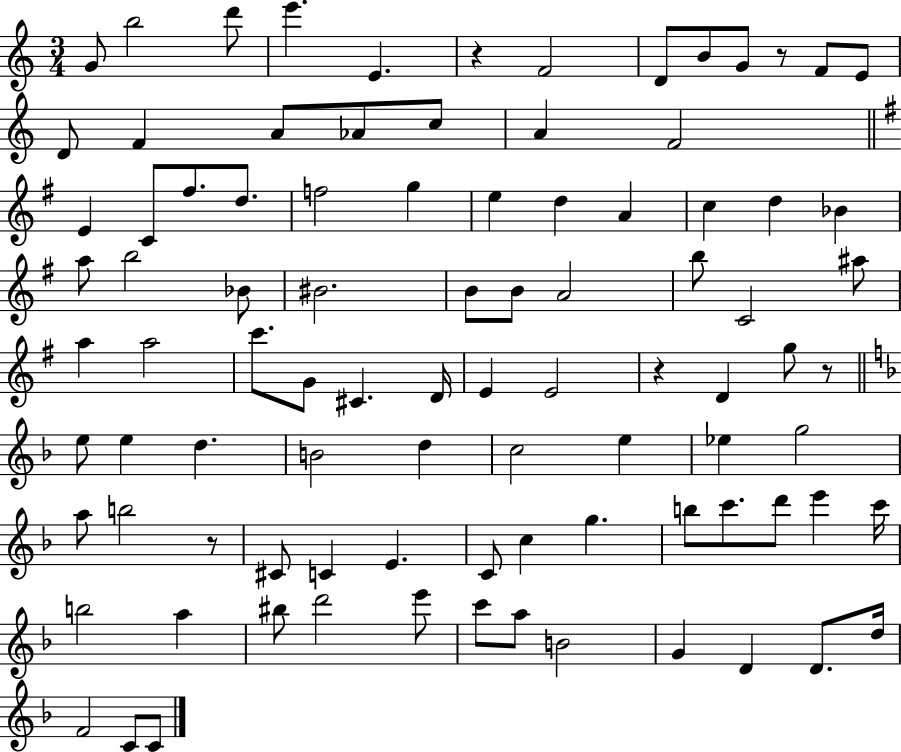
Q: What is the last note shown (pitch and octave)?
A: C4